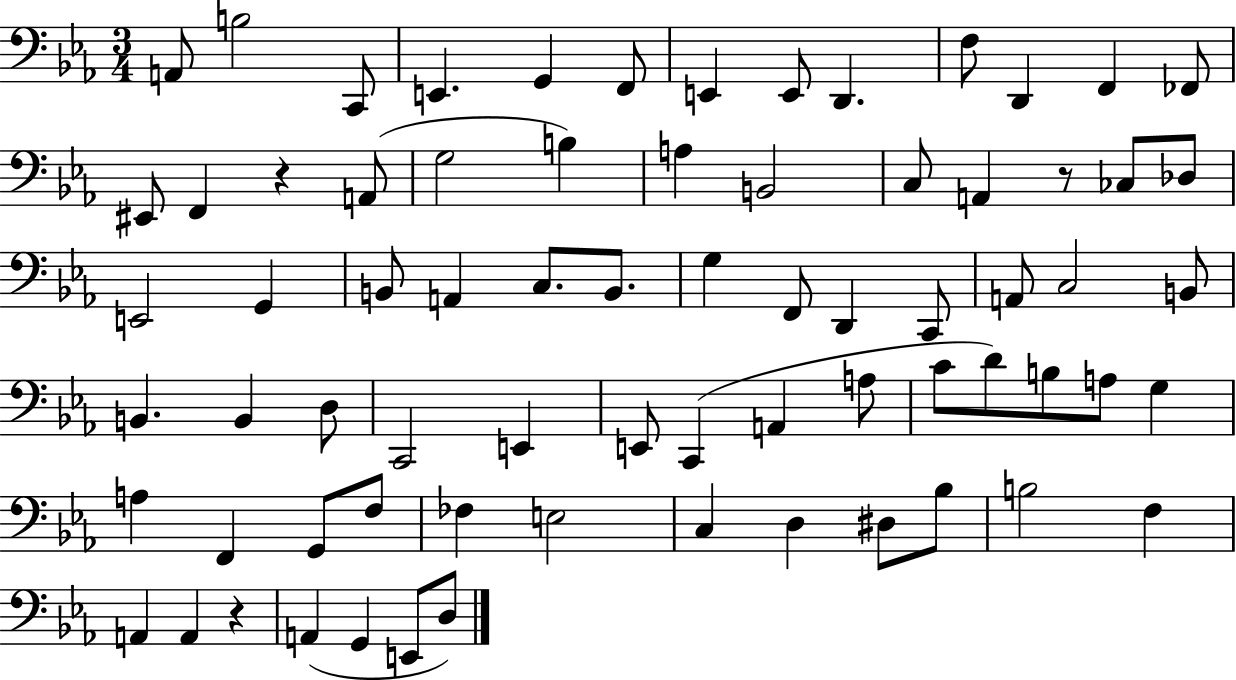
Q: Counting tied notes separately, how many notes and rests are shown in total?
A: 72